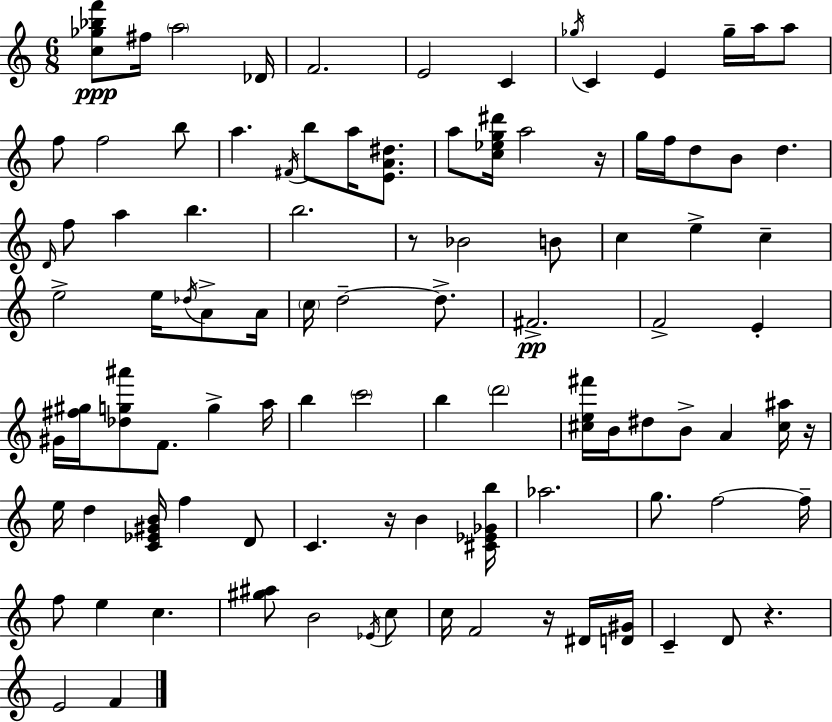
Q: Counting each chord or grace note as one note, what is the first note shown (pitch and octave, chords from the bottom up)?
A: [C5,Gb5,Bb5,F6]